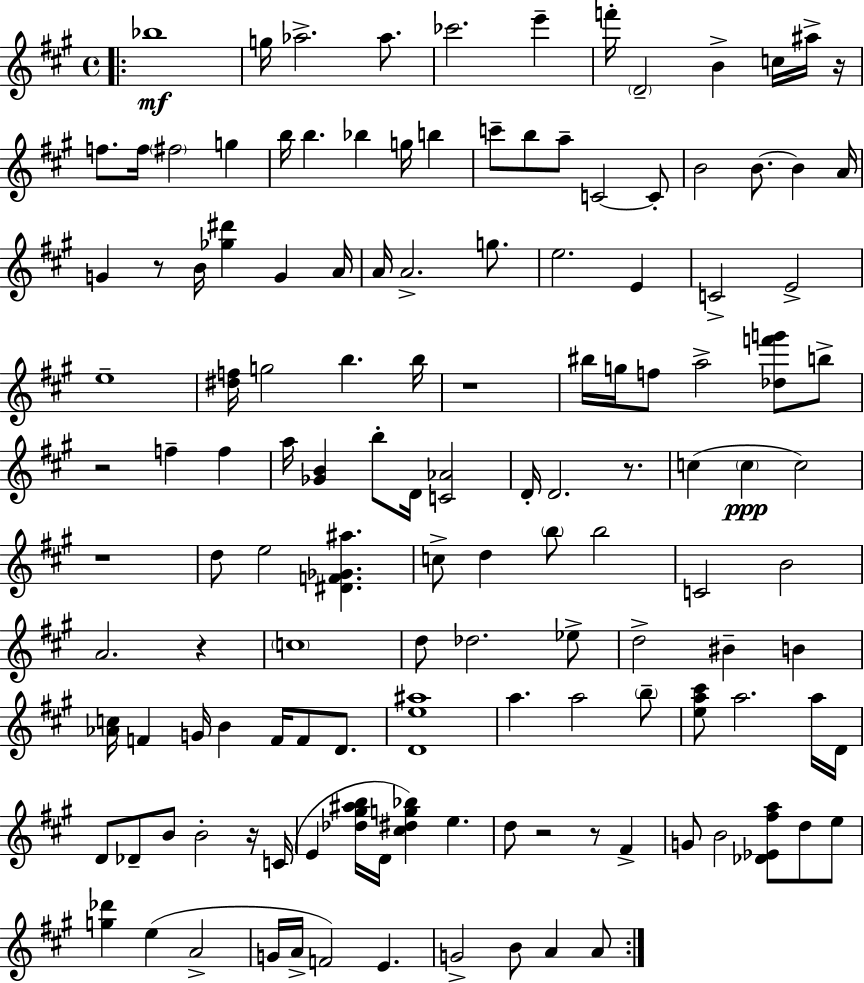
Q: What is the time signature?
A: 4/4